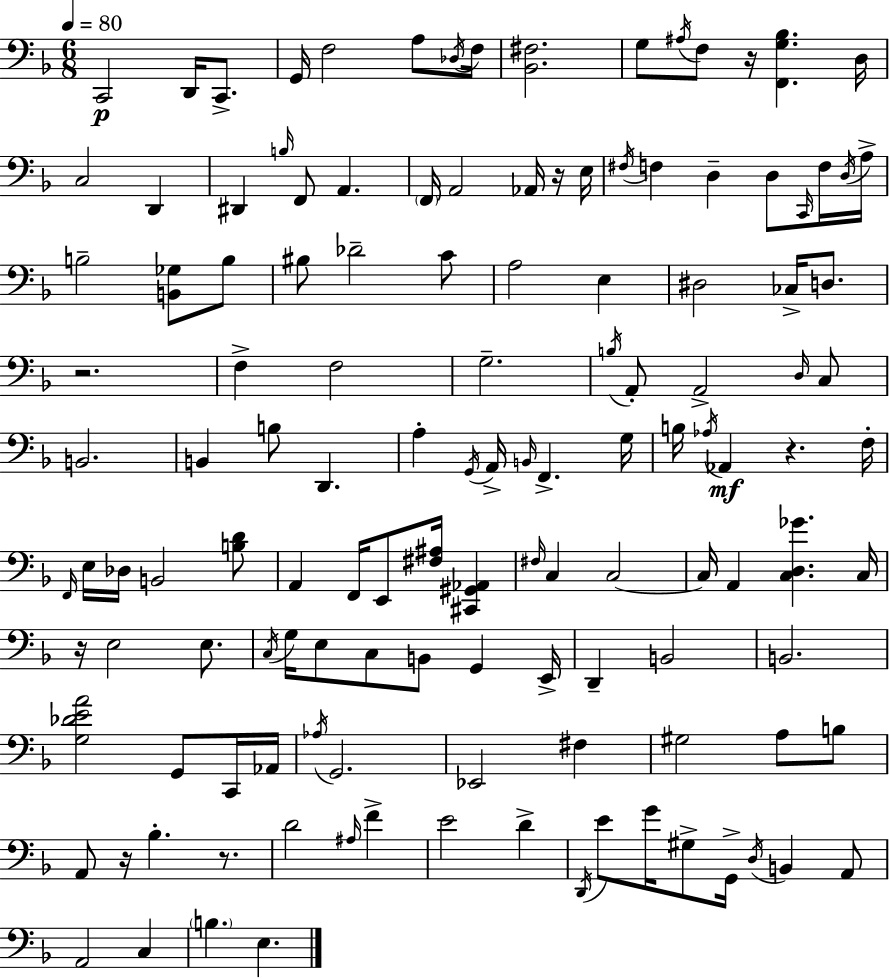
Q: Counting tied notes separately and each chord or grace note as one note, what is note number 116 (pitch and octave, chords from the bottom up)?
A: G#3